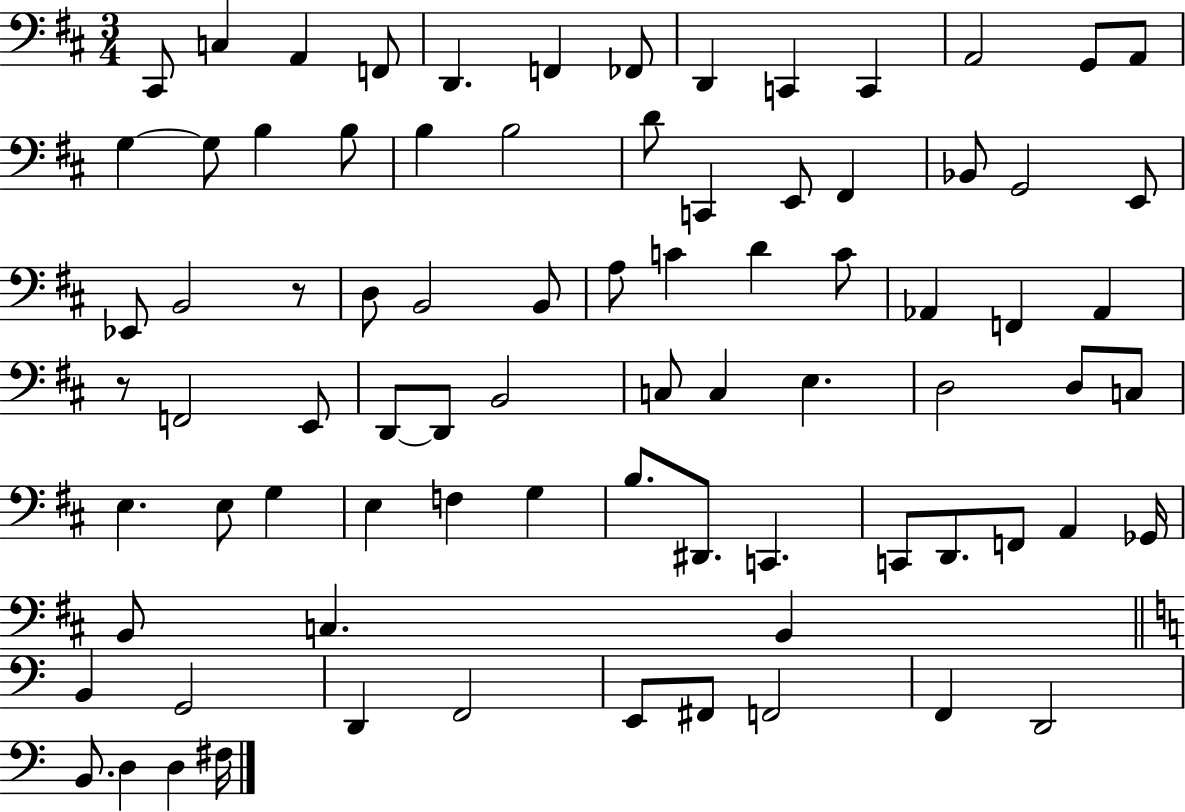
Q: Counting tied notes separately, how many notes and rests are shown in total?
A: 81